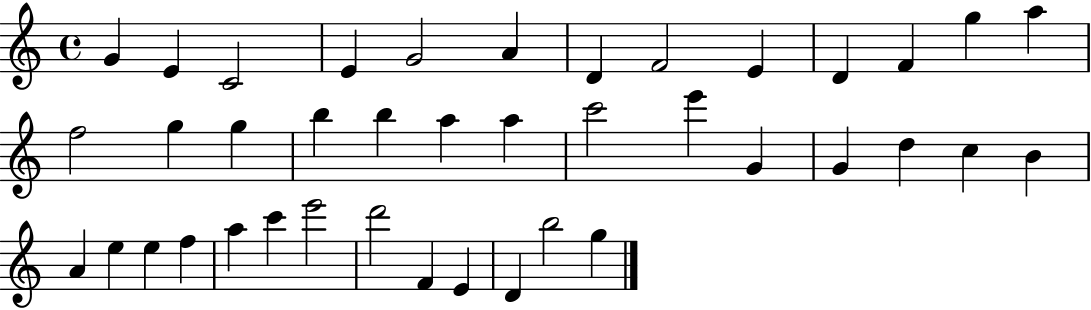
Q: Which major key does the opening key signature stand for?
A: C major